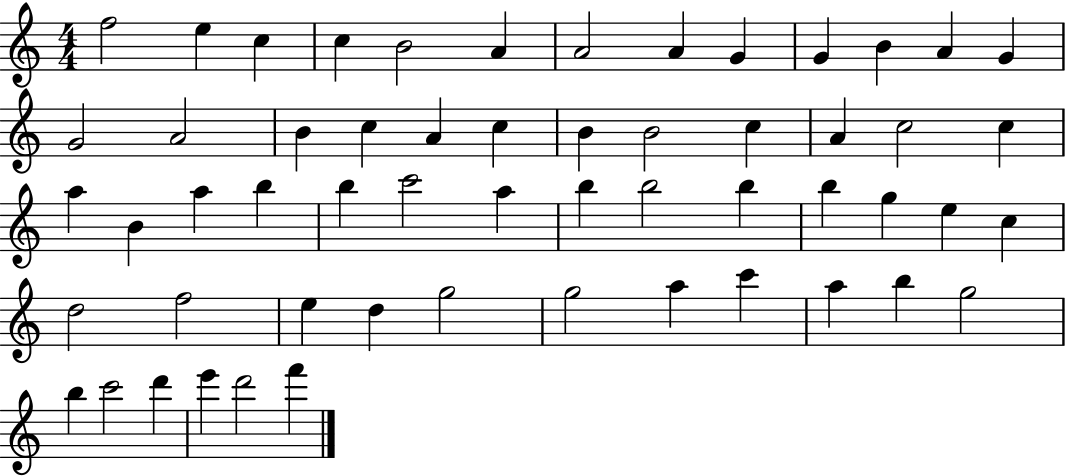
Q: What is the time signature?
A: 4/4